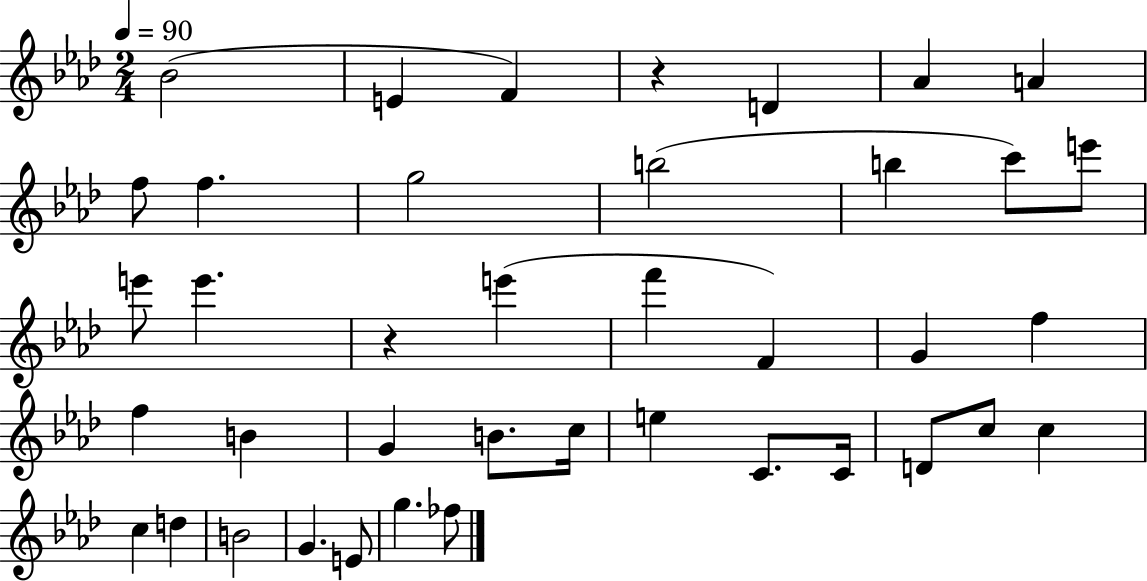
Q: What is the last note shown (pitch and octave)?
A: Fb5